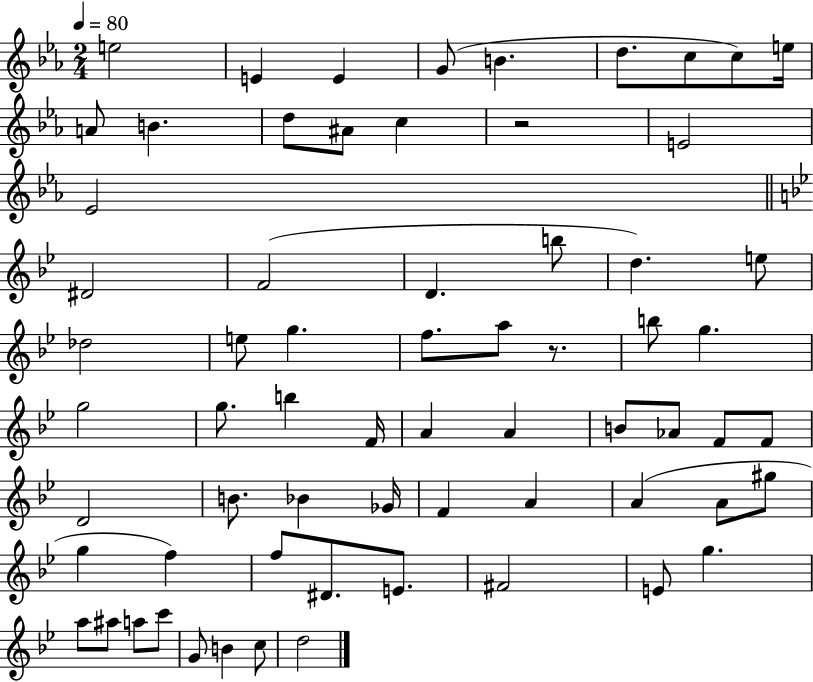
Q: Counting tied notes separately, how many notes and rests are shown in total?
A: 66